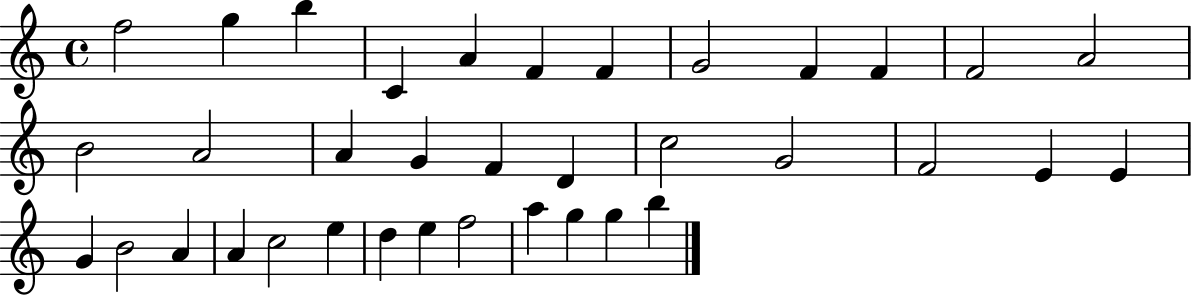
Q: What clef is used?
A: treble